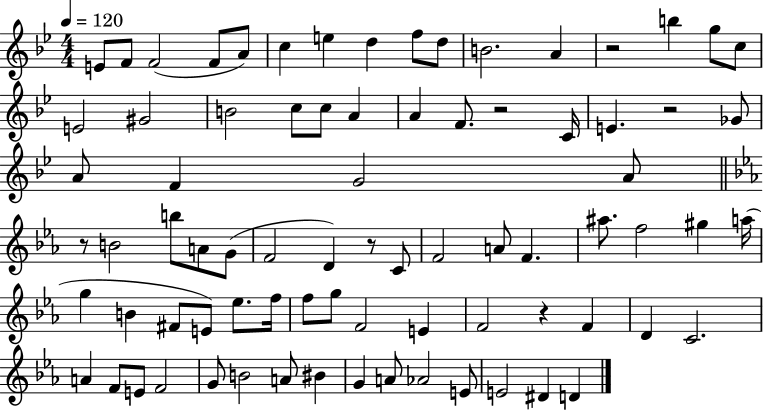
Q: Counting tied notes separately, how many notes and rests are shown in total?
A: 79